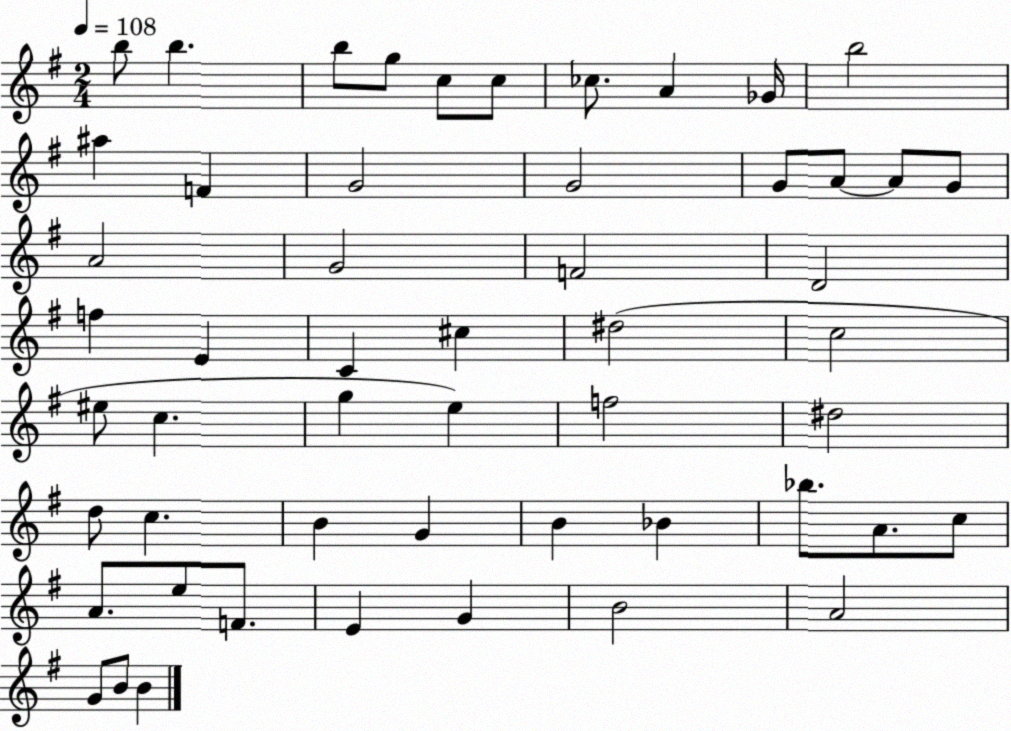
X:1
T:
M:2/4
L:1/8
Q:1/4=108
K:G
b b3 | b g c c | _c3/2 A2 _G/2 | b4 |
^a2 =F2 | G4 | G4 | G A- A G |
A4 | G4 | =F4 | D4 |
=f2 E2 | C2 ^c2 | (^d4 | c4 |
^e c3 | g2 e2) | =f4 | ^d4 |
d c3 | B2 G2 | B2 _B2 | _b3/2 A3/2 c |
A3/2 e =F3/2 | E2 G2 | B4 | A4 |
G B B2 |]